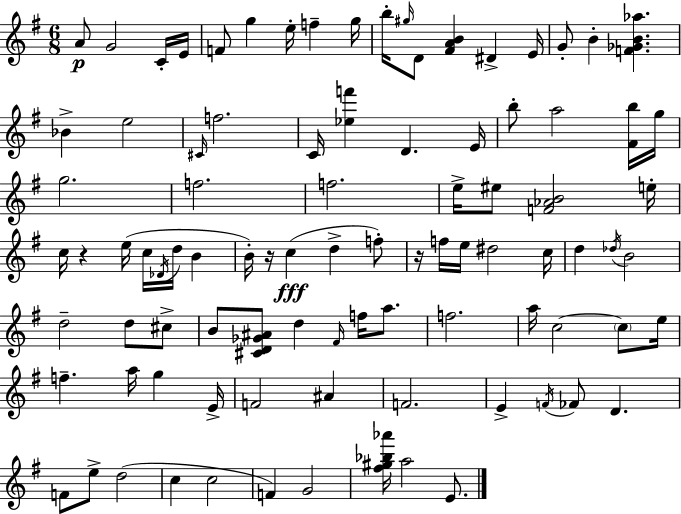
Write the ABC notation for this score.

X:1
T:
M:6/8
L:1/8
K:G
!p!A G4 .C/2 E/2 | =F g2 .e/2 !tenuto!=f2 g/2 | .b/2 {^g/2} D [FAB]2 !accent!^D2 E/2 | .G .B2 [=F_GB_a]3 |
!accent!_B2 e4 | {^C/2} =f6 | C/2 [_e=f']2 D3 =E/2 | .b a4 [Fb]/2 g/2 |
g6 | =f6 | =f6 | !accent!e/2 ^e [=F_AB]4 .=e/2 |
c/2 z2 (e/2 c/2 {/_D/2} =d/2 B2 | .B/2) z/2 (!fff!c2 !accent!d2 .=f) | z/2 =f/2 e/2 ^d4 c/2 | d2 {/_d/2} B4 |
!tenuto!d4 d !accent!^c | B [^CD_G^A] d2 {F/2} =f/2 =a3/2 | =f6 | a/2 c4- c e/2 |
!tenuto!=f3 a/2 g2 !accent!E/2 | =F4 ^A2 | =F6 | !accent!E2 {/=F/2} _F D3 |
=F !accent!e (d4 | c2 c4 | =F2) G4 | [f^g_b_a']/2 =a4 E3/2 |]